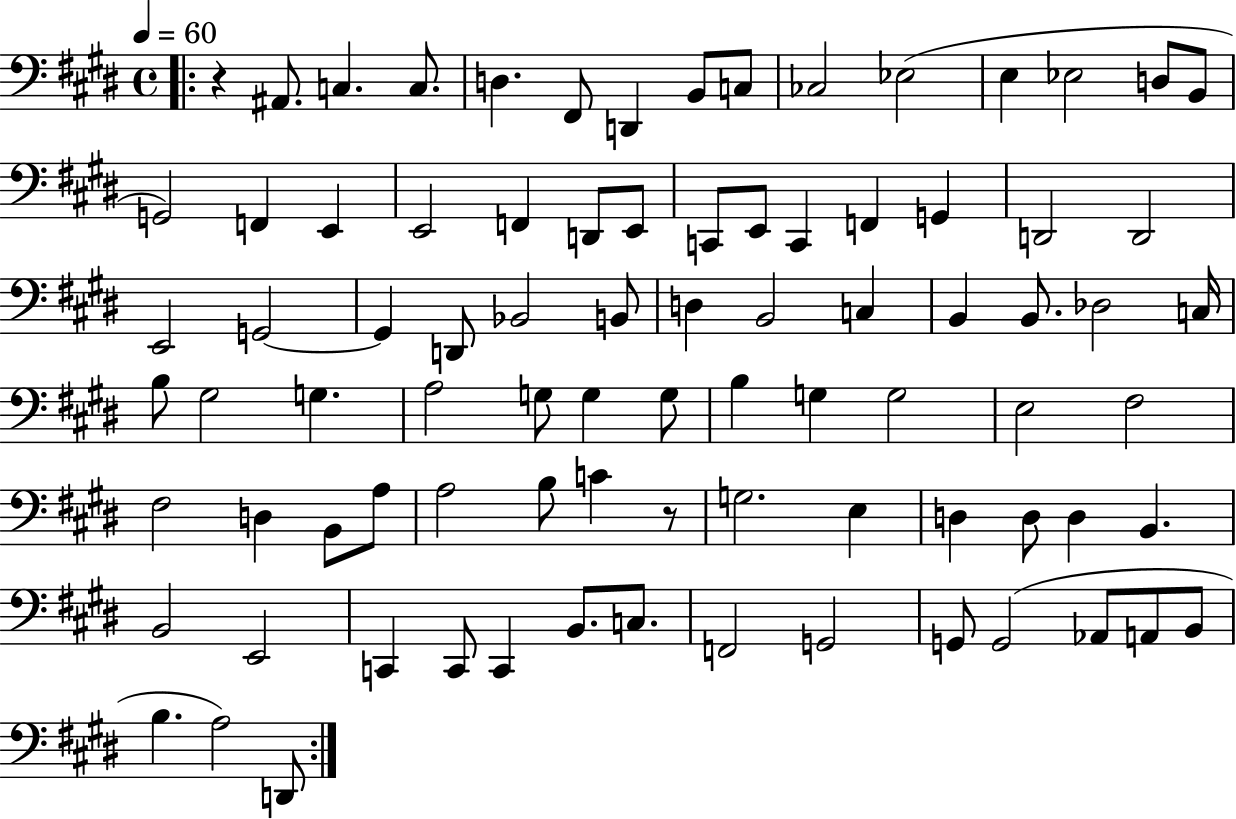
{
  \clef bass
  \time 4/4
  \defaultTimeSignature
  \key e \major
  \tempo 4 = 60
  \repeat volta 2 { \bar ".|:" r4 ais,8. c4. c8. | d4. fis,8 d,4 b,8 c8 | ces2 ees2( | e4 ees2 d8 b,8 | \break g,2) f,4 e,4 | e,2 f,4 d,8 e,8 | c,8 e,8 c,4 f,4 g,4 | d,2 d,2 | \break e,2 g,2~ | g,4 d,8 bes,2 b,8 | d4 b,2 c4 | b,4 b,8. des2 c16 | \break b8 gis2 g4. | a2 g8 g4 g8 | b4 g4 g2 | e2 fis2 | \break fis2 d4 b,8 a8 | a2 b8 c'4 r8 | g2. e4 | d4 d8 d4 b,4. | \break b,2 e,2 | c,4 c,8 c,4 b,8. c8. | f,2 g,2 | g,8 g,2( aes,8 a,8 b,8 | \break b4. a2) d,8 | }
}